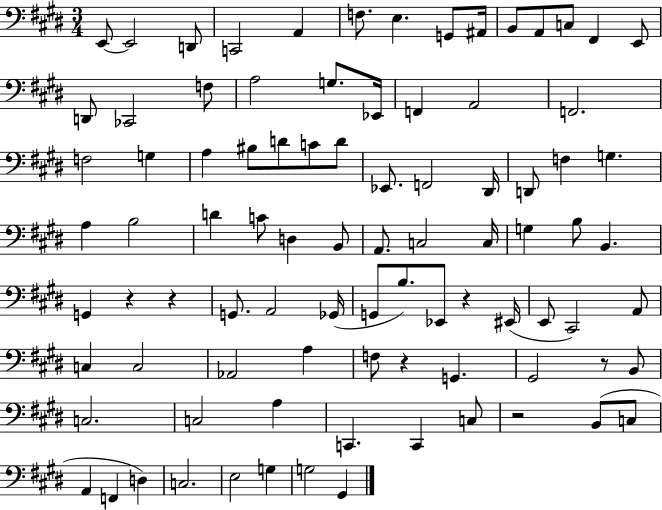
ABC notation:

X:1
T:
M:3/4
L:1/8
K:E clef=bass
E,,- E,,4 =D,, | =C,,4 A,,2 | =F,3/2 E,3 =G,, ^A,,/2 | B,, A,, =C, F,,2 E,, |
=D,, _C,,4 =F, | A,4 =G,3/2 _E,,/2 | =F,,2 A,,4 | =F,,6 |
=F,4 =G,2 | A,2 ^B, =D =C =D | _E,,3/2 =F,,4 D,,/2 | =D,, =F,2 =G,3 |
A,2 B,4 | =D2 =C =D,2 B,, | A,,3/2 =C,4 =C,/2 | =G,2 B, B,,3 |
=G,,2 z2 z2 | =G,,3/2 A,,4 (_G,,/2 | =G,, B,3/2) _E,, z2 (^E,,/2 | E,, C,,4) A,, |
=C,2 =C,4 | _A,,4 =A,2 | =F, z2 =G,,3 | G,,4 z B,, |
=C,6 | =C,4 A,2 | =C,,3 =C,,2 =C, | z4 (B,, =C, |
A,,2 =F,,2 =D,2) | =C,6 | E,4 =G,2 | =G,4 ^G,,2 |]